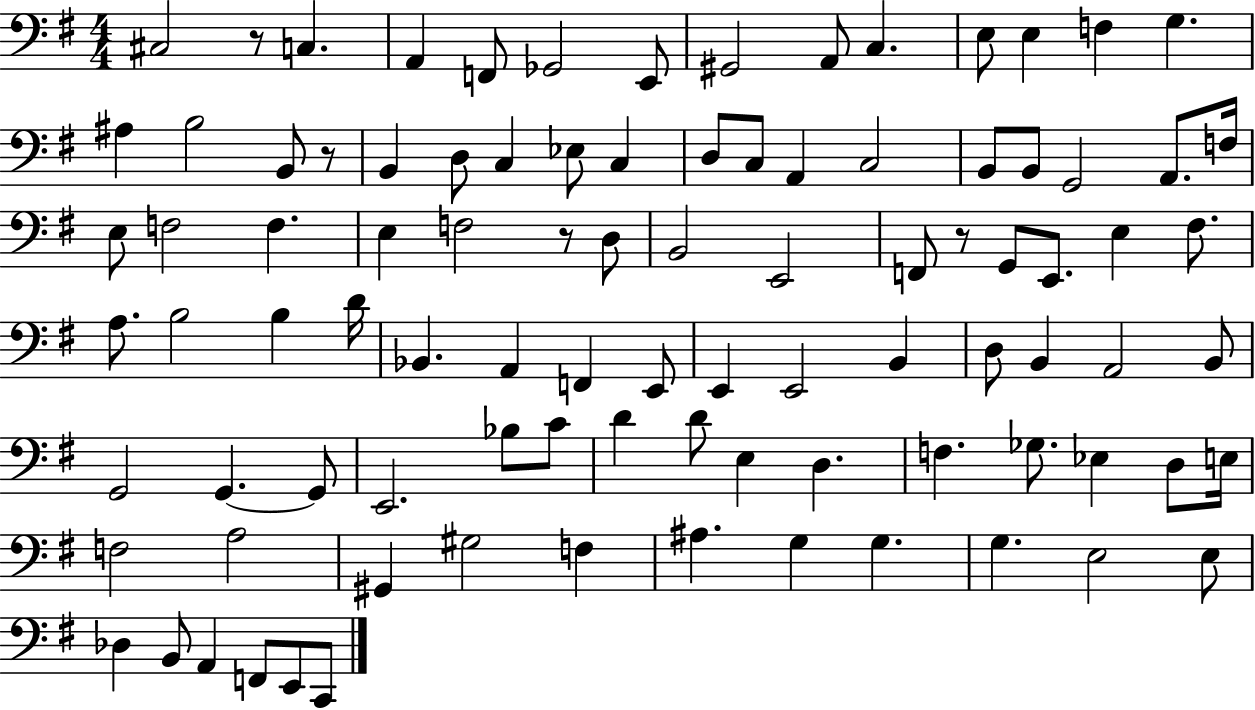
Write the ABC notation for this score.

X:1
T:
M:4/4
L:1/8
K:G clef=bass
^C,4 z =C,3 | A,,2 =F,, _G,,4 E,, | ^G,,4 A,, C,3 | E, E,2 =F,2 G,3 |
^A,2 B,4 B,, z | B,,2 D, C,2 _E, C,2 | D, C, A,,2 C,4 | B,, B,, G,,4 A,,3/2 =F,/2 |
E, =F,4 =F,3 | E,2 =F,4 z D, | B,,4 E,,4 | =F,, z G,, E,,3/2 E,2 ^F,3/2 |
A,3/2 B,4 B,2 D/2 | _B,,3 A,,2 =F,,2 E,, | E,,2 E,,4 B,,2 | D, B,,2 A,,4 B,, |
G,,4 G,,3- G,, | E,,6 _B, C | D2 D E,2 D,3 | =F,3 _G,3/2 _E,2 D, =E,/2 |
=F,4 A,4 | ^G,,2 ^G,4 =F,2 | ^A,3 G,2 G,3 | G,3 E,4 E, |
_D,2 B,, A,,2 =F,, E,, C,, |]